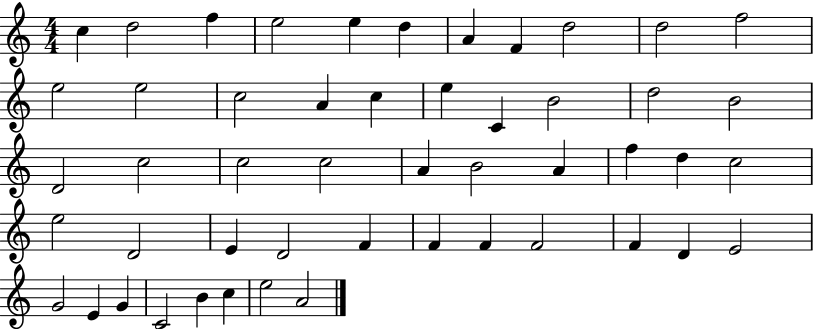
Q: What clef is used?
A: treble